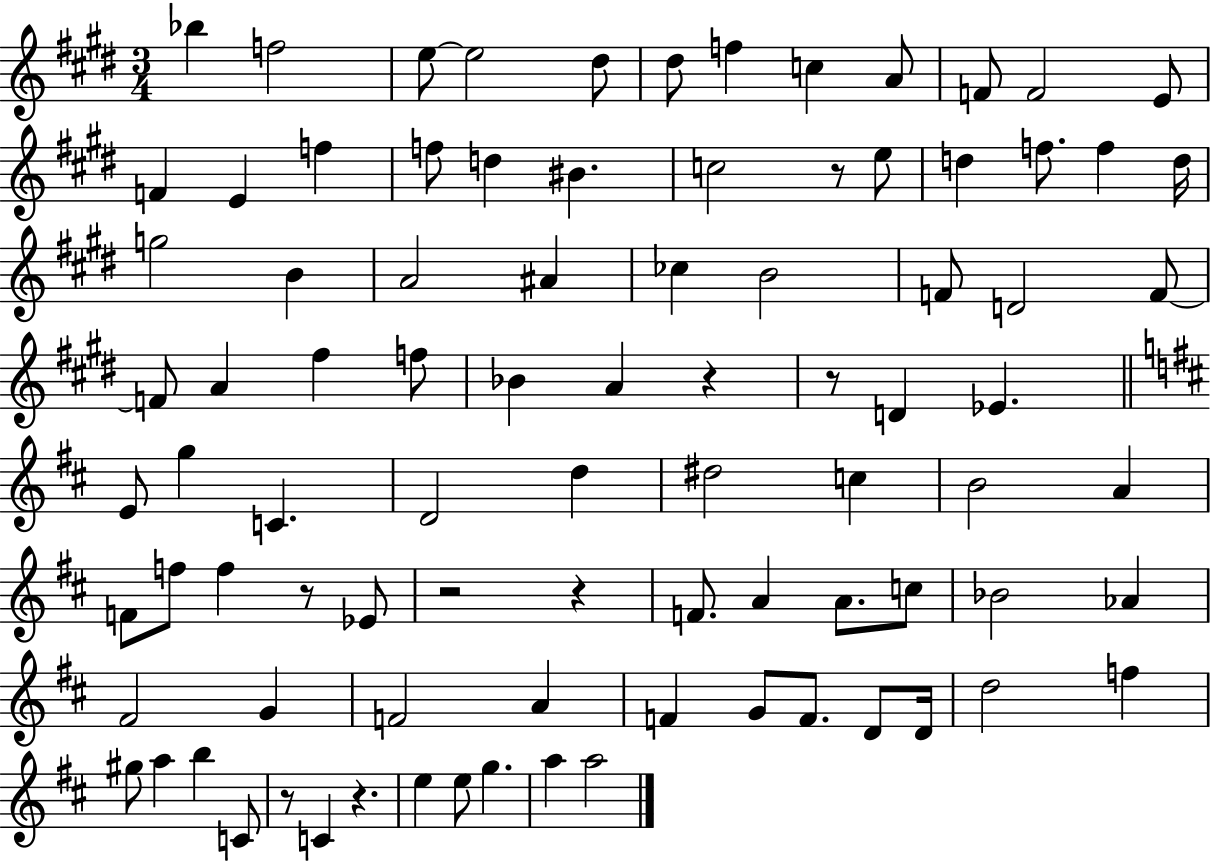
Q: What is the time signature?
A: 3/4